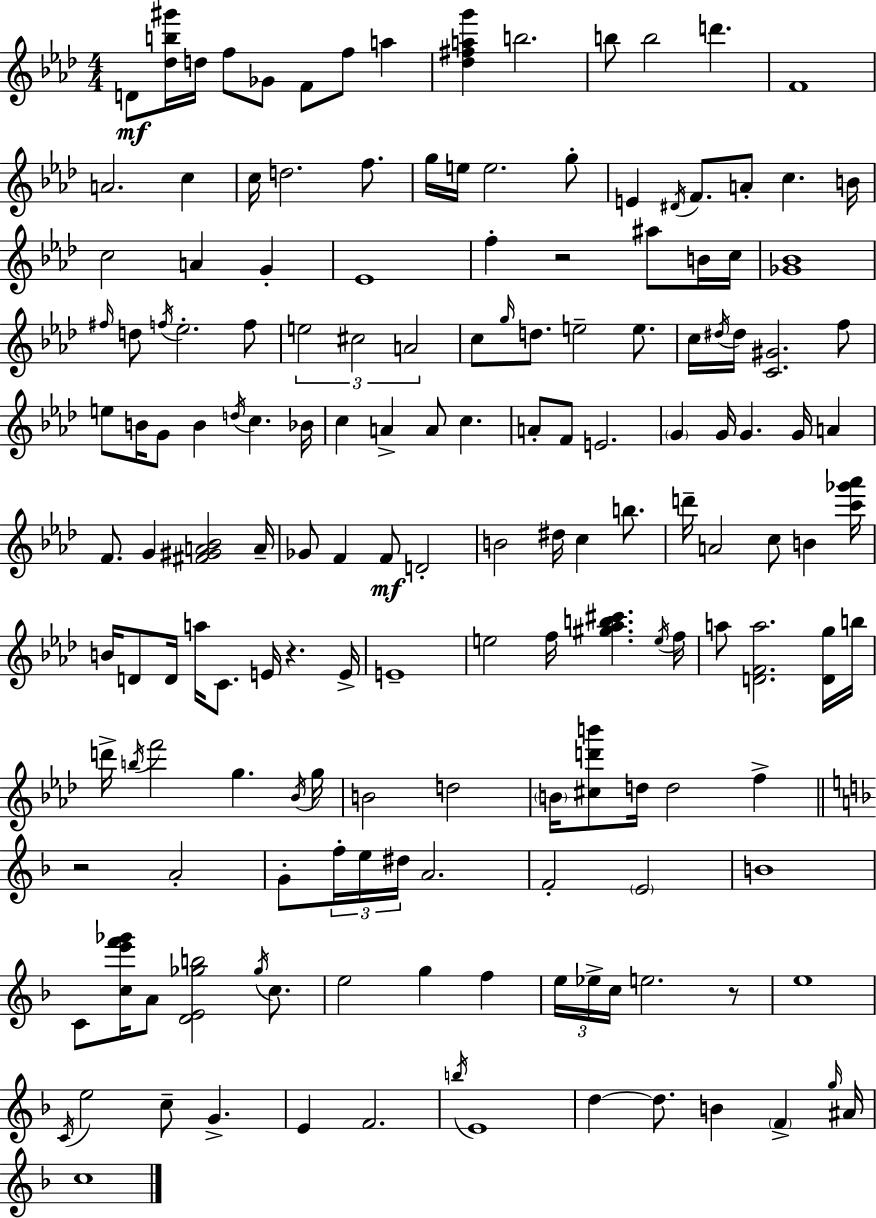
D4/e [Db5,B5,G#6]/s D5/s F5/e Gb4/e F4/e F5/e A5/q [Db5,F#5,A5,G6]/q B5/h. B5/e B5/h D6/q. F4/w A4/h. C5/q C5/s D5/h. F5/e. G5/s E5/s E5/h. G5/e E4/q {D#4/s} F4/e. A4/e C5/q. B4/s C5/h A4/q G4/q Eb4/w F5/q R/h A#5/e B4/s C5/s [Gb4,Bb4]/w {F#5/s} D5/e {F5/s} Eb5/h. F5/e 3(E5/h C#5/h A4/h) C5/e {G5/s} D5/e. E5/h E5/e. C5/s {D#5/s} D#5/s [C4,G#4]/h. F5/e E5/e B4/s G4/e B4/q {D5/s} C5/q. Bb4/s C5/q A4/q A4/e C5/q. A4/e F4/e E4/h. G4/q G4/s G4/q. G4/s A4/q F4/e. G4/q [F#4,G#4,A4,Bb4]/h A4/s Gb4/e F4/q F4/e D4/h B4/h D#5/s C5/q B5/e. D6/s A4/h C5/e B4/q [C6,Gb6,Ab6]/s B4/s D4/e D4/s A5/s C4/e. E4/s R/q. E4/s E4/w E5/h F5/s [G#5,Ab5,B5,C#6]/q. {E5/s} F5/s A5/e [D4,F4,A5]/h. [D4,G5]/s B5/s D6/s {B5/s} F6/h G5/q. {Bb4/s} G5/s B4/h D5/h B4/s [C#5,D6,B6]/e D5/s D5/h F5/q R/h A4/h G4/e 3(F5/s E5/s D#5/s) A4/h. F4/h E4/h B4/w C4/e [C5,E6,F6,Gb6]/s A4/e [D4,E4,Gb5,B5]/h {Gb5/s} C5/e. E5/h G5/q F5/q 3(E5/s Eb5/s C5/s) E5/h. R/e E5/w {C4/s} E5/h C5/e G4/q. E4/q F4/h. {B5/s} E4/w D5/q D5/e. B4/q F4/q {G5/s} A#4/s C5/w